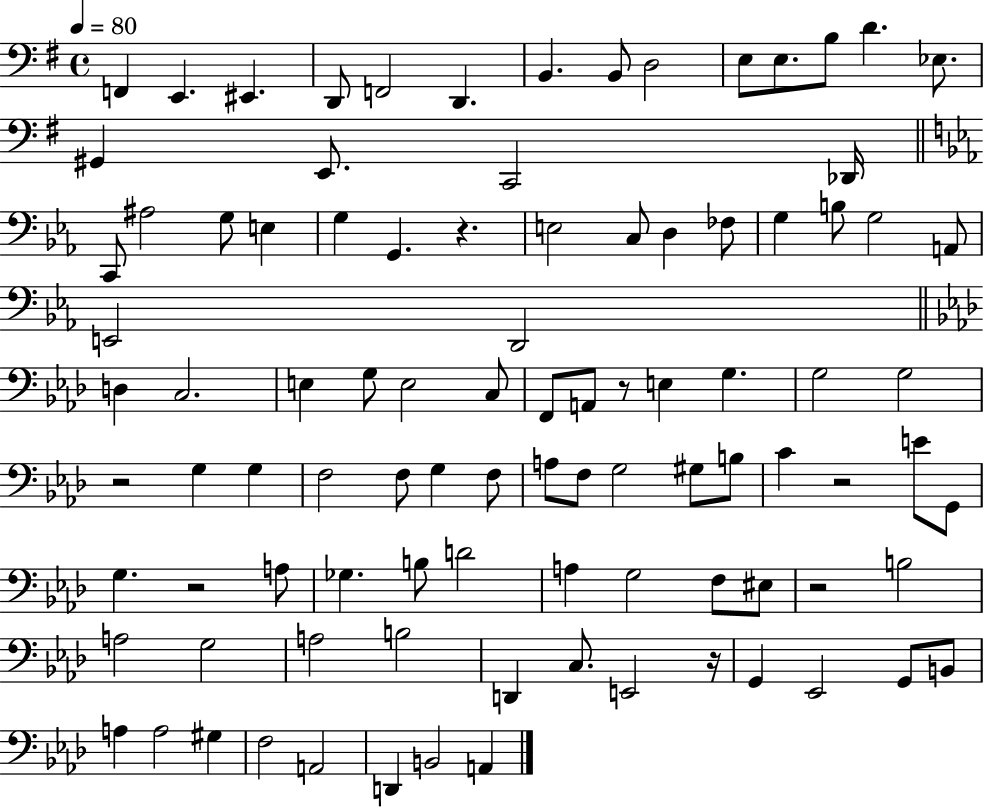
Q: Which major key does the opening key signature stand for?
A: G major